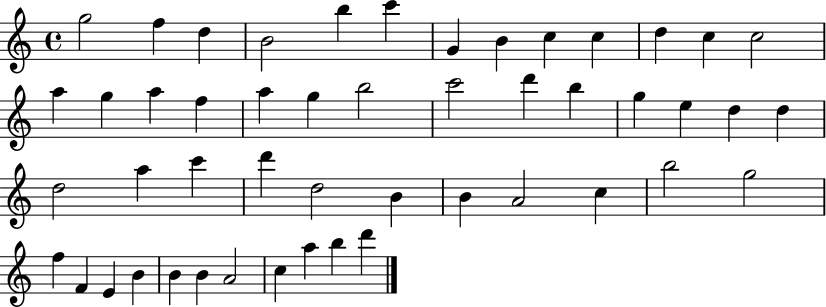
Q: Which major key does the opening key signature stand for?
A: C major